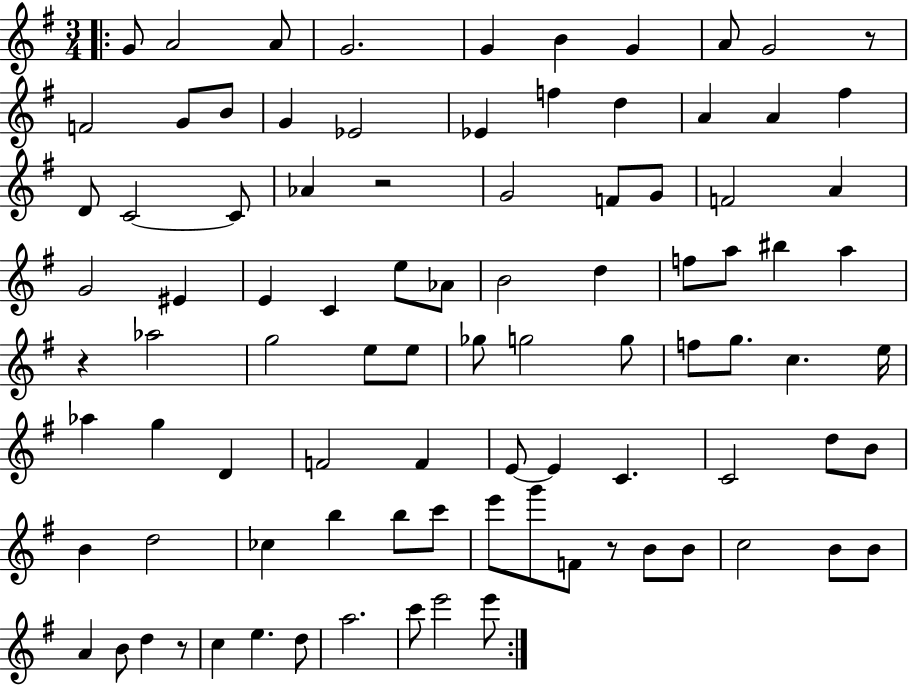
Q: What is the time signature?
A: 3/4